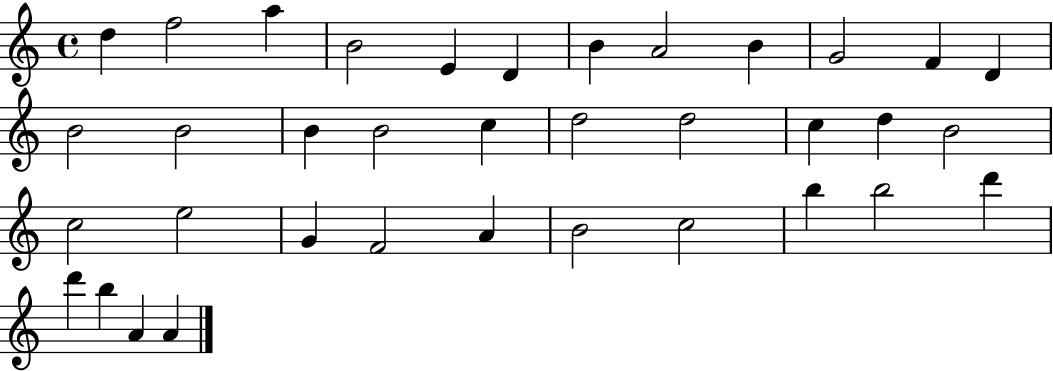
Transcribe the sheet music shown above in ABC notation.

X:1
T:
M:C
L:1/8
K:C
d2 f4 a2 | B4 E2 D2 | B2 A4 B2 | G4 F2 D2 |
B4 B4 | B2 B4 c2 | d4 d4 | c2 d2 B4 |
c4 e4 | G2 F4 A2 | B4 c4 | b2 b4 d'2 |
d'2 b2 A2 A2 |]